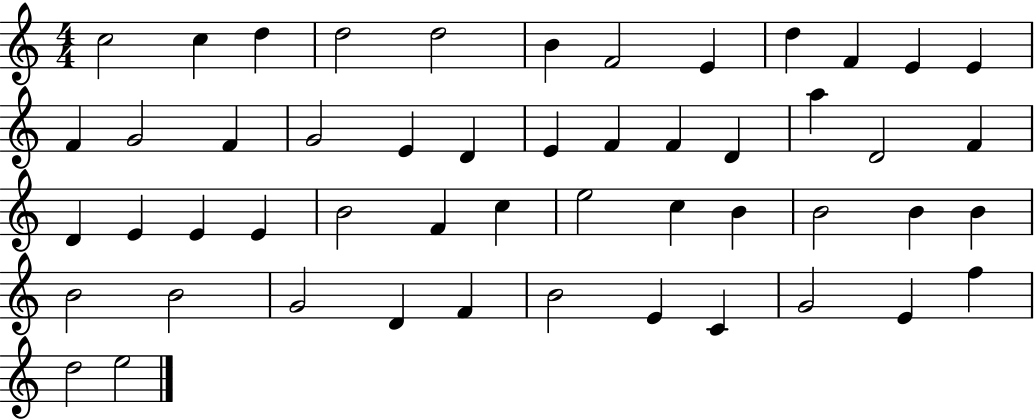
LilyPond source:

{
  \clef treble
  \numericTimeSignature
  \time 4/4
  \key c \major
  c''2 c''4 d''4 | d''2 d''2 | b'4 f'2 e'4 | d''4 f'4 e'4 e'4 | \break f'4 g'2 f'4 | g'2 e'4 d'4 | e'4 f'4 f'4 d'4 | a''4 d'2 f'4 | \break d'4 e'4 e'4 e'4 | b'2 f'4 c''4 | e''2 c''4 b'4 | b'2 b'4 b'4 | \break b'2 b'2 | g'2 d'4 f'4 | b'2 e'4 c'4 | g'2 e'4 f''4 | \break d''2 e''2 | \bar "|."
}